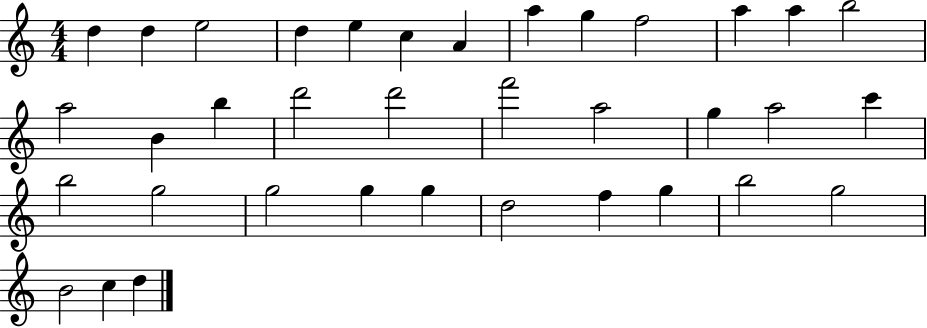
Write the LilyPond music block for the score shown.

{
  \clef treble
  \numericTimeSignature
  \time 4/4
  \key c \major
  d''4 d''4 e''2 | d''4 e''4 c''4 a'4 | a''4 g''4 f''2 | a''4 a''4 b''2 | \break a''2 b'4 b''4 | d'''2 d'''2 | f'''2 a''2 | g''4 a''2 c'''4 | \break b''2 g''2 | g''2 g''4 g''4 | d''2 f''4 g''4 | b''2 g''2 | \break b'2 c''4 d''4 | \bar "|."
}